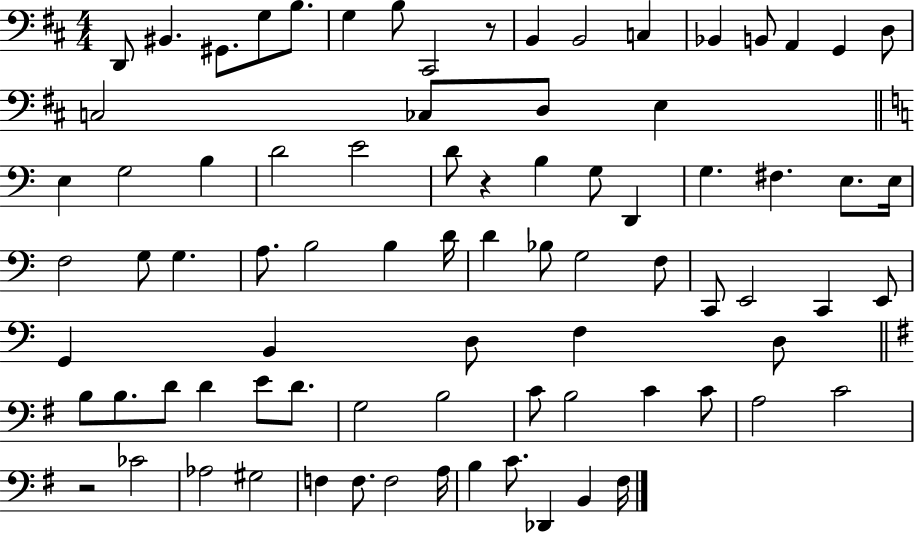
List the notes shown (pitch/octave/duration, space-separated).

D2/e B#2/q. G#2/e. G3/e B3/e. G3/q B3/e C#2/h R/e B2/q B2/h C3/q Bb2/q B2/e A2/q G2/q D3/e C3/h Cb3/e D3/e E3/q E3/q G3/h B3/q D4/h E4/h D4/e R/q B3/q G3/e D2/q G3/q. F#3/q. E3/e. E3/s F3/h G3/e G3/q. A3/e. B3/h B3/q D4/s D4/q Bb3/e G3/h F3/e C2/e E2/h C2/q E2/e G2/q B2/q D3/e F3/q D3/e B3/e B3/e. D4/e D4/q E4/e D4/e. G3/h B3/h C4/e B3/h C4/q C4/e A3/h C4/h R/h Cb4/h Ab3/h G#3/h F3/q F3/e. F3/h A3/s B3/q C4/e. Db2/q B2/q F#3/s